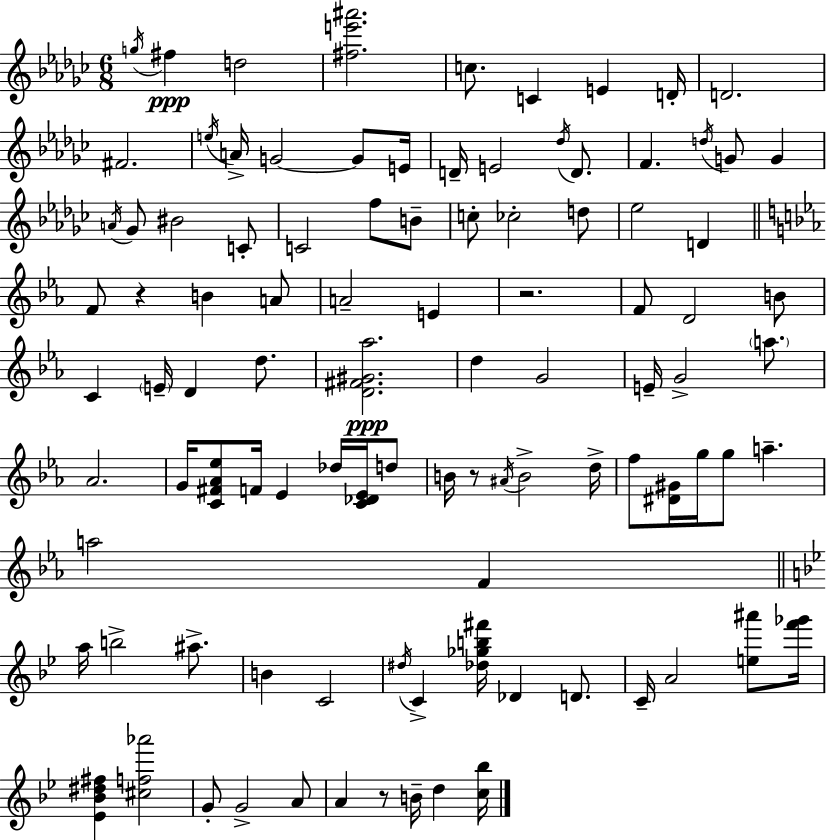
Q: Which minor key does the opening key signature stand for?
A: Eb minor